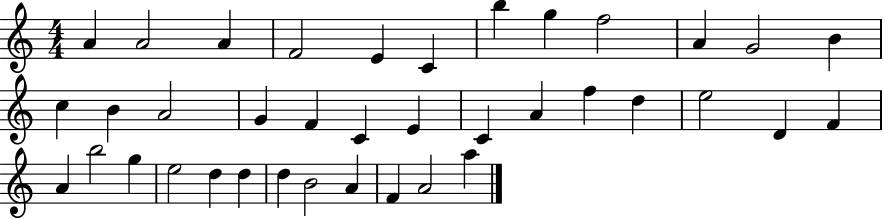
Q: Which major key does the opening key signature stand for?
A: C major